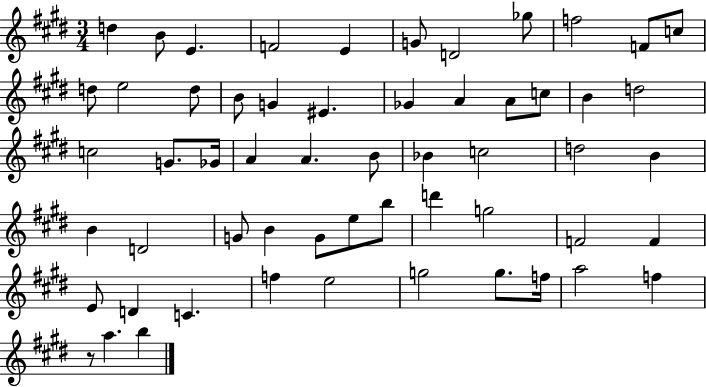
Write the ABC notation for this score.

X:1
T:
M:3/4
L:1/8
K:E
=d2 B E3 | =F4 E2 | =G =D4 _g | =f4 =F =c |
=d e4 =d | B =G2 ^E3 | _G2 A2 A =c | B2 =d4 |
=c4 =G3/2 _G/2 | A2 A3 B | _B2 =c4 | =d4 B2 |
B2 =D4 | =G B2 =G e b | =d'2 =g4 | =F4 =F2 |
E =D2 =C3 | =f2 e4 | =g4 =g3/2 =f/2 | a4 =f2 |
z a3 b2 |]